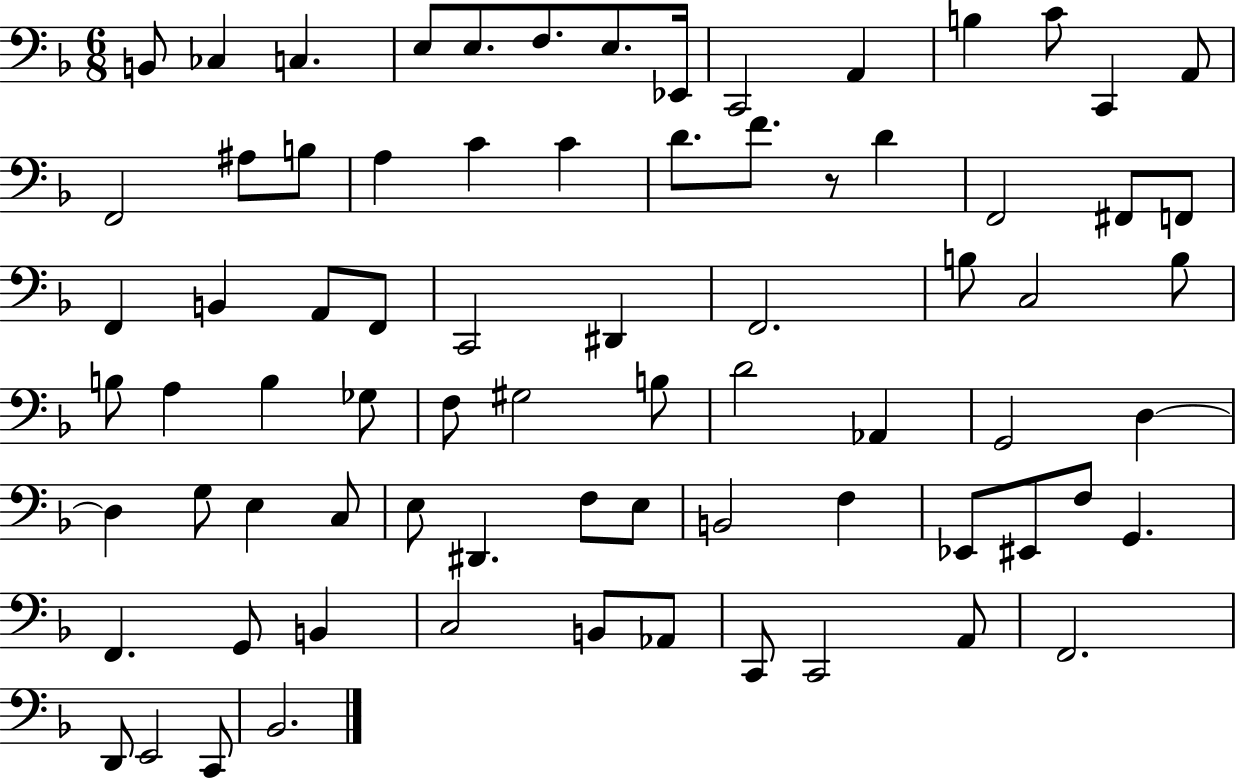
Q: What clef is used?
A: bass